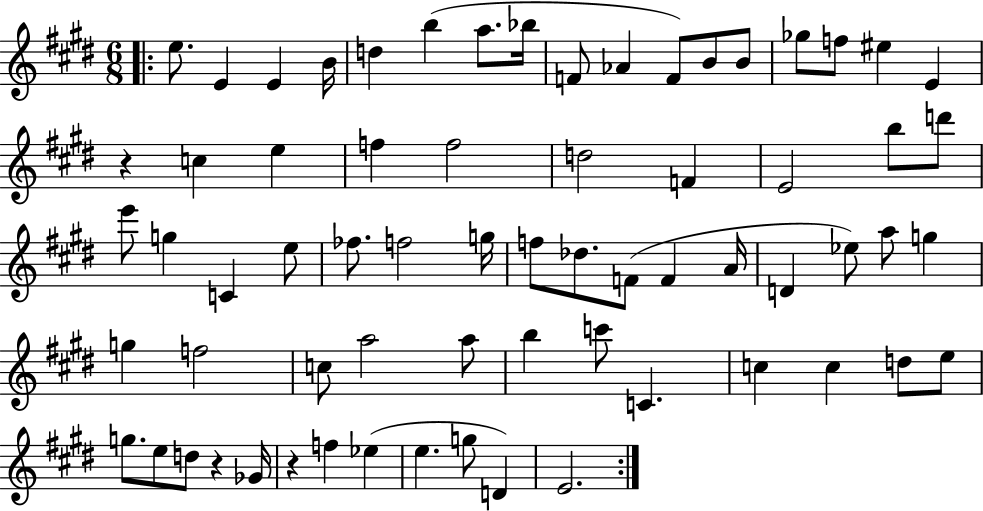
{
  \clef treble
  \numericTimeSignature
  \time 6/8
  \key e \major
  \repeat volta 2 { \bar ".|:" e''8. e'4 e'4 b'16 | d''4 b''4( a''8. bes''16 | f'8 aes'4 f'8) b'8 b'8 | ges''8 f''8 eis''4 e'4 | \break r4 c''4 e''4 | f''4 f''2 | d''2 f'4 | e'2 b''8 d'''8 | \break e'''8 g''4 c'4 e''8 | fes''8. f''2 g''16 | f''8 des''8. f'8( f'4 a'16 | d'4 ees''8) a''8 g''4 | \break g''4 f''2 | c''8 a''2 a''8 | b''4 c'''8 c'4. | c''4 c''4 d''8 e''8 | \break g''8. e''8 d''8 r4 ges'16 | r4 f''4 ees''4( | e''4. g''8 d'4) | e'2. | \break }
}